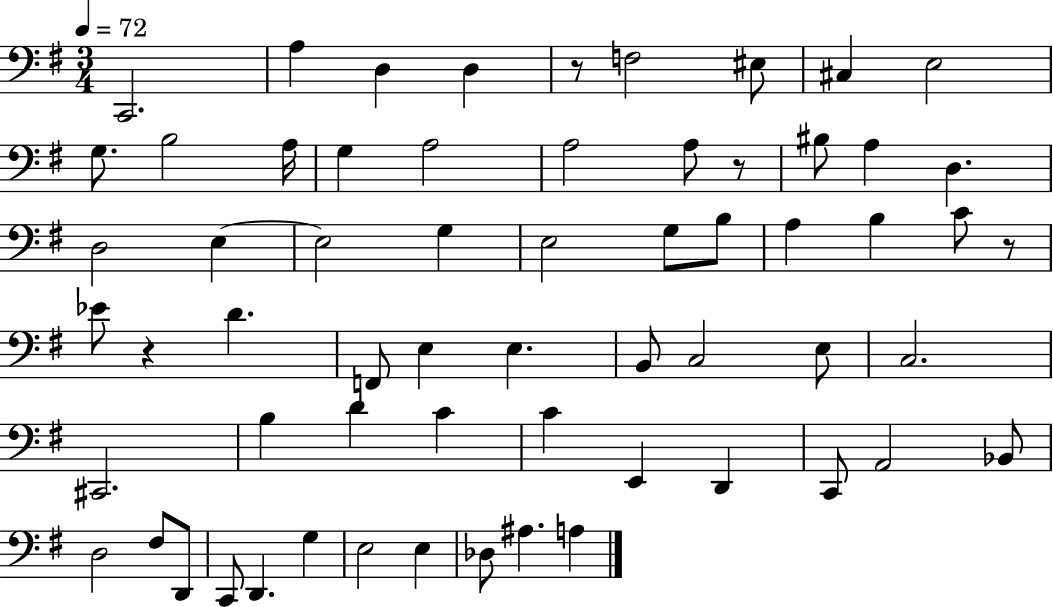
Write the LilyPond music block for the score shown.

{
  \clef bass
  \numericTimeSignature
  \time 3/4
  \key g \major
  \tempo 4 = 72
  c,2. | a4 d4 d4 | r8 f2 eis8 | cis4 e2 | \break g8. b2 a16 | g4 a2 | a2 a8 r8 | bis8 a4 d4. | \break d2 e4~ | e2 g4 | e2 g8 b8 | a4 b4 c'8 r8 | \break ees'8 r4 d'4. | f,8 e4 e4. | b,8 c2 e8 | c2. | \break cis,2. | b4 d'4 c'4 | c'4 e,4 d,4 | c,8 a,2 bes,8 | \break d2 fis8 d,8 | c,8 d,4. g4 | e2 e4 | des8 ais4. a4 | \break \bar "|."
}